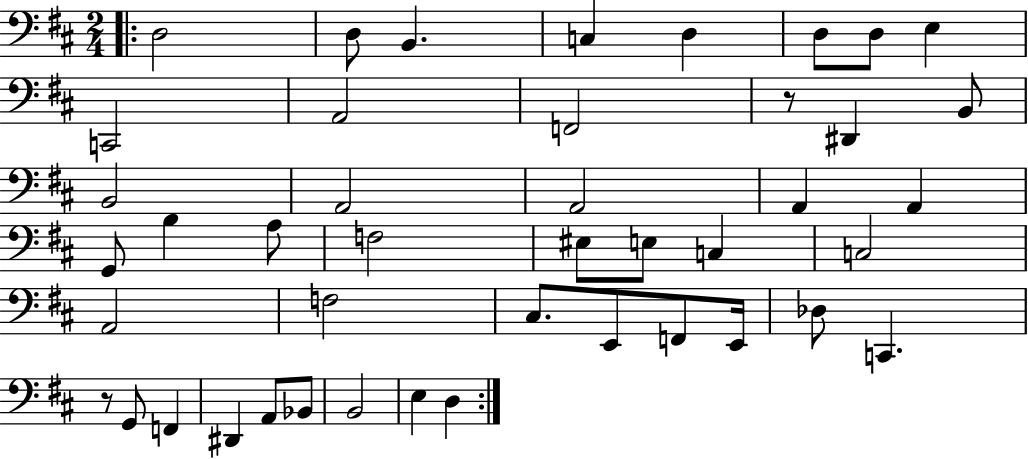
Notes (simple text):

D3/h D3/e B2/q. C3/q D3/q D3/e D3/e E3/q C2/h A2/h F2/h R/e D#2/q B2/e B2/h A2/h A2/h A2/q A2/q G2/e B3/q A3/e F3/h E#3/e E3/e C3/q C3/h A2/h F3/h C#3/e. E2/e F2/e E2/s Db3/e C2/q. R/e G2/e F2/q D#2/q A2/e Bb2/e B2/h E3/q D3/q